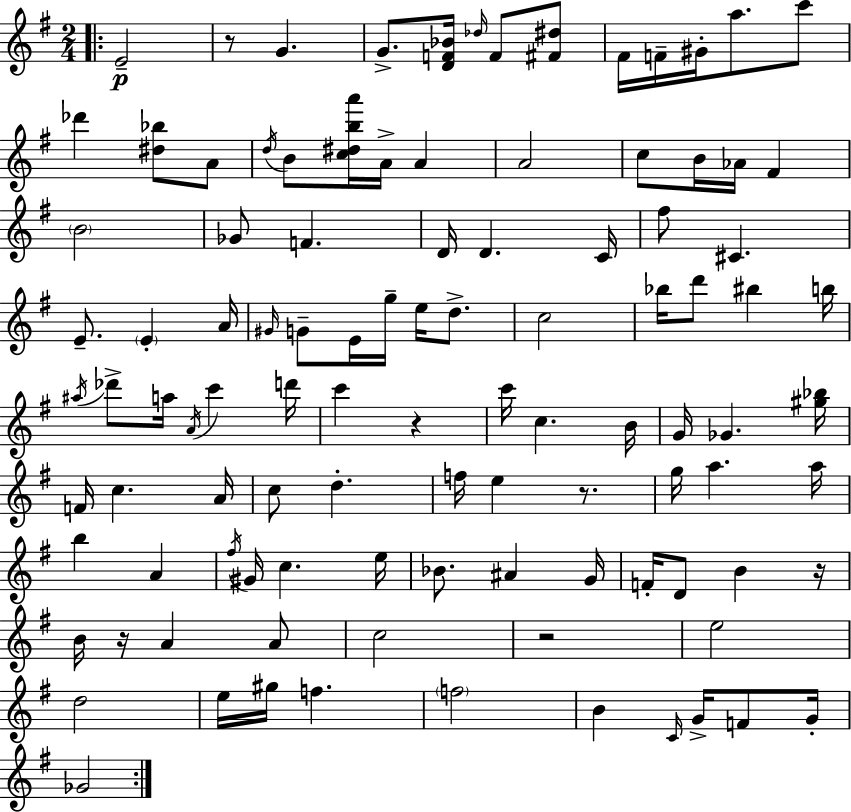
{
  \clef treble
  \numericTimeSignature
  \time 2/4
  \key e \minor
  \repeat volta 2 { \bar ".|:" e'2--\p | r8 g'4. | g'8.-> <d' f' bes'>16 \grace { des''16 } f'8 <fis' dis''>8 | fis'16 f'16-- gis'16-. a''8. c'''8 | \break des'''4 <dis'' bes''>8 a'8 | \acciaccatura { d''16 } b'8 <c'' dis'' b'' a'''>16 a'16-> a'4 | a'2 | c''8 b'16 aes'16 fis'4 | \break \parenthesize b'2 | ges'8 f'4. | d'16 d'4. c'16 | fis''8 cis'4. | \break e'8.-- \parenthesize e'4-. a'16 | \grace { gis'16 } g'8-- e'16 g''16-- e''16 d''8.-> | c''2 | bes''16 d'''8 bis''4 b''16 | \break \acciaccatura { ais''16 } des'''8-> a''16 \acciaccatura { a'16 } c'''4 d'''16 | c'''4 r4 | c'''16 c''4. b'16 | g'16 ges'4. <gis'' bes''>16 | \break f'16 c''4. a'16 | c''8 d''4.-. | f''16 e''4 r8. | g''16 a''4. a''16 | \break b''4 a'4 | \acciaccatura { fis''16 } gis'16 c''4. e''16 | bes'8. ais'4 g'16 | f'16-. d'8 b'4 r16 | \break b'16 r16 a'4 a'8 | c''2 | r2 | e''2 | \break d''2 | e''16 gis''16 f''4. | \parenthesize f''2 | b'4 \grace { c'16 } g'16-> f'8 g'16-. | \break ges'2 | }
}